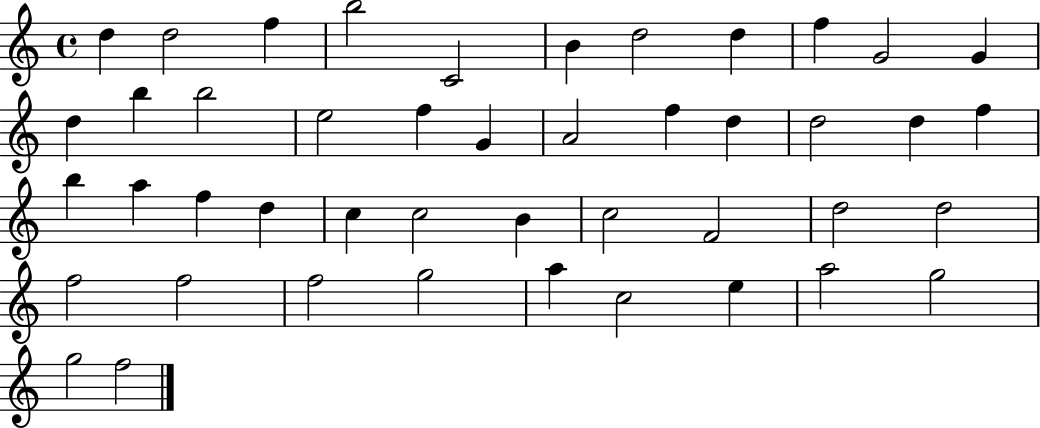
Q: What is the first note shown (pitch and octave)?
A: D5